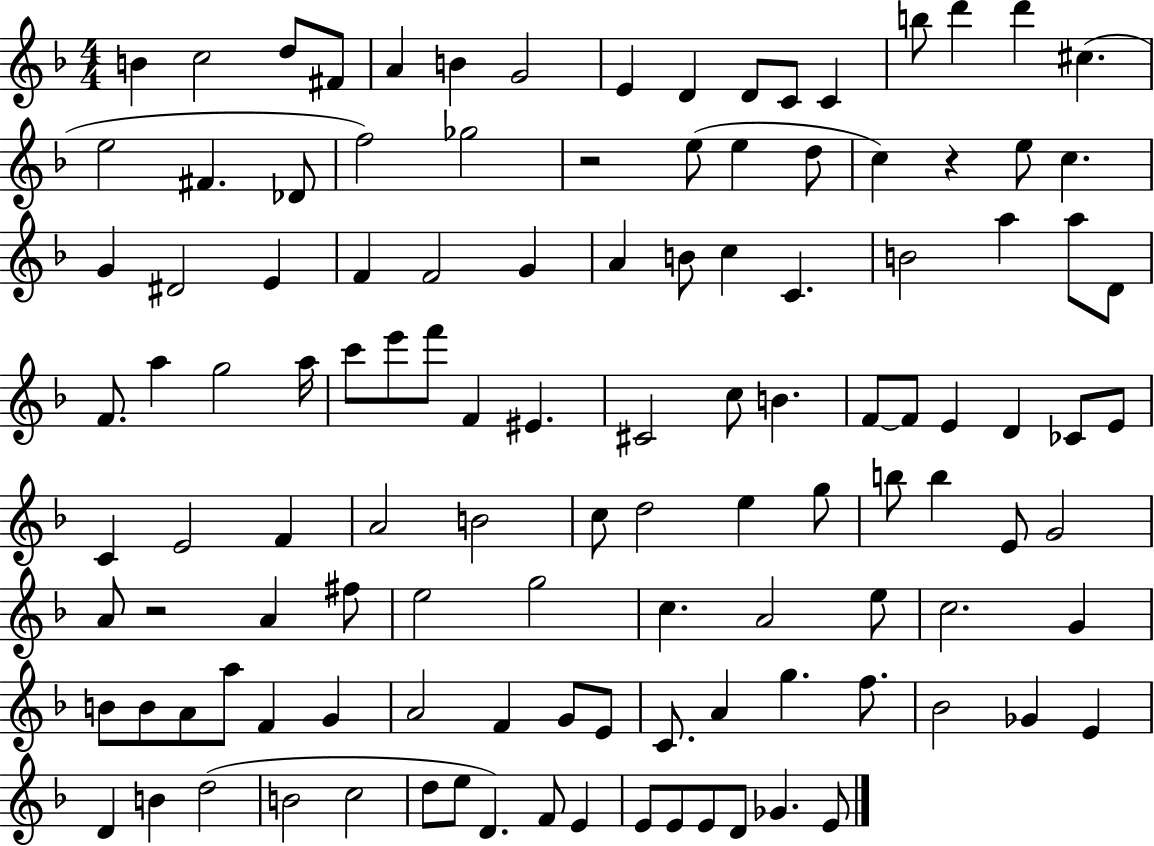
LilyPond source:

{
  \clef treble
  \numericTimeSignature
  \time 4/4
  \key f \major
  b'4 c''2 d''8 fis'8 | a'4 b'4 g'2 | e'4 d'4 d'8 c'8 c'4 | b''8 d'''4 d'''4 cis''4.( | \break e''2 fis'4. des'8 | f''2) ges''2 | r2 e''8( e''4 d''8 | c''4) r4 e''8 c''4. | \break g'4 dis'2 e'4 | f'4 f'2 g'4 | a'4 b'8 c''4 c'4. | b'2 a''4 a''8 d'8 | \break f'8. a''4 g''2 a''16 | c'''8 e'''8 f'''8 f'4 eis'4. | cis'2 c''8 b'4. | f'8~ f'8 e'4 d'4 ces'8 e'8 | \break c'4 e'2 f'4 | a'2 b'2 | c''8 d''2 e''4 g''8 | b''8 b''4 e'8 g'2 | \break a'8 r2 a'4 fis''8 | e''2 g''2 | c''4. a'2 e''8 | c''2. g'4 | \break b'8 b'8 a'8 a''8 f'4 g'4 | a'2 f'4 g'8 e'8 | c'8. a'4 g''4. f''8. | bes'2 ges'4 e'4 | \break d'4 b'4 d''2( | b'2 c''2 | d''8 e''8 d'4.) f'8 e'4 | e'8 e'8 e'8 d'8 ges'4. e'8 | \break \bar "|."
}